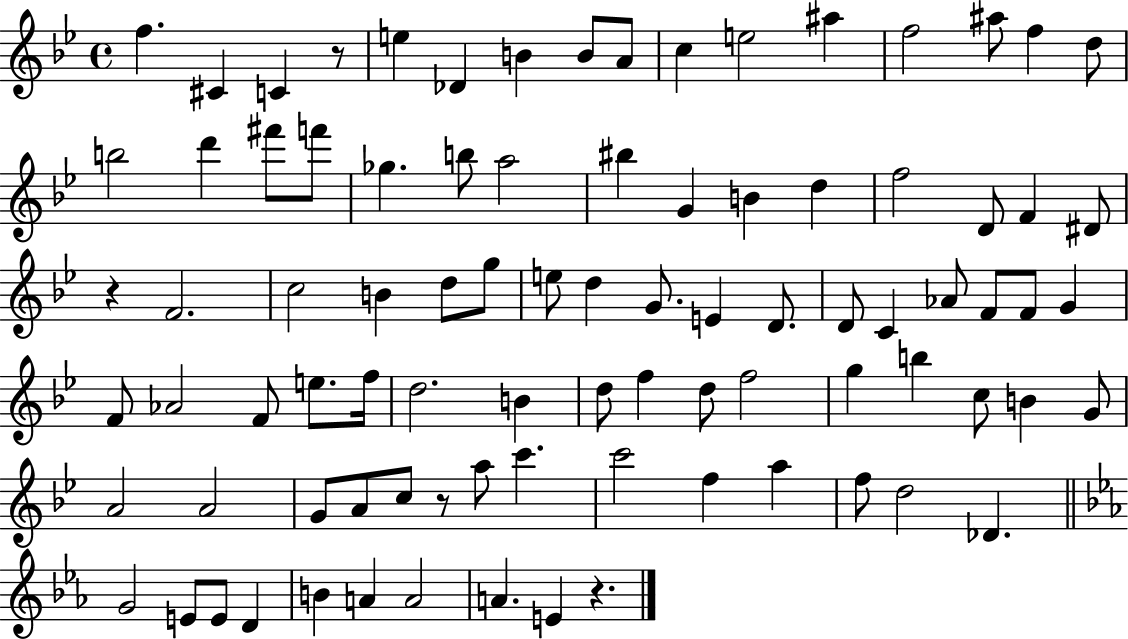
X:1
T:
M:C
L:1/8
K:Bb
f3 ^C2 =C2 z | =e2 _D2 =B2 =B A | c2 =e4 ^a2 | f4 ^a f2 d |
=b4 d'2 ^f' =f' | _g3 =b a4 | ^b2 G2 =B2 d2 | f4 D F2 ^D |
z2 F6 | c4 =B2 d g | =e d2 G3/2 =E2 D3/2 | D C2 _A F F G2 |
F _A4 F =e3/2 f/2 | d6 =B2 | d f2 d f4 | g2 =b2 c =B2 G |
A4 A4 | G A c z a c'3 | c'4 f2 a2 | f d4 _D3 ||
K:Eb
G4 =E =E D2 | =B2 =A2 =A4 | =A3 =E2 z3 |]